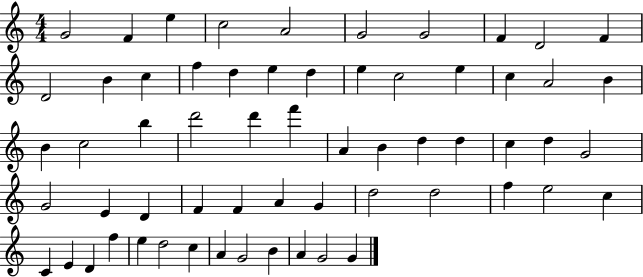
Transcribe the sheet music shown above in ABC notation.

X:1
T:
M:4/4
L:1/8
K:C
G4 F2 e2 | c4 A4 | G4 G4 | F2 D4 F2 |
D4 B2 c2 | f2 d2 e2 d2 | e2 c4 e2 | c2 A4 B2 |
B2 c4 b2 | d'4 d'2 f'2 | A2 B2 d2 d2 | c2 d2 G4 |
G4 E2 D2 | F2 F2 A2 G2 | d4 d4 | f2 e4 c2 |
C2 E2 D2 f2 | e2 d4 c2 | A2 G4 B2 | A2 G4 G2 |]